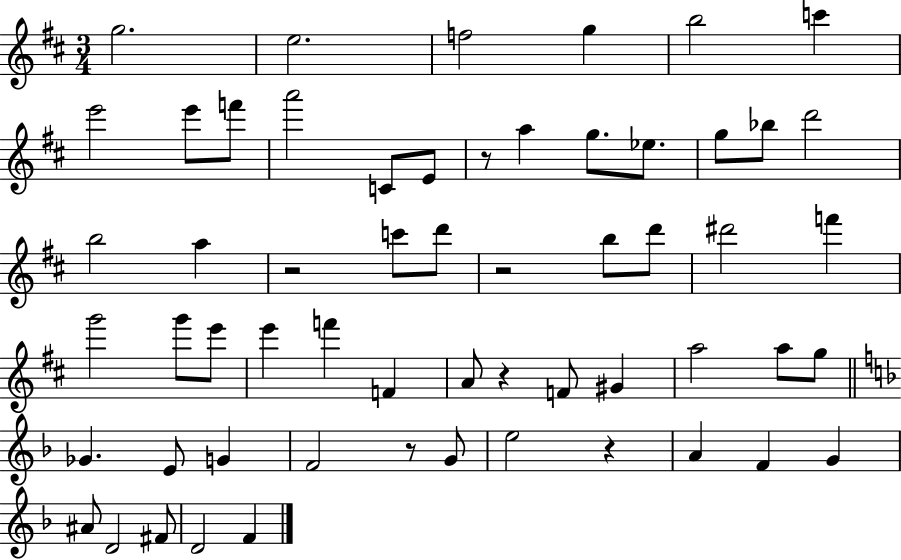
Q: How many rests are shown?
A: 6